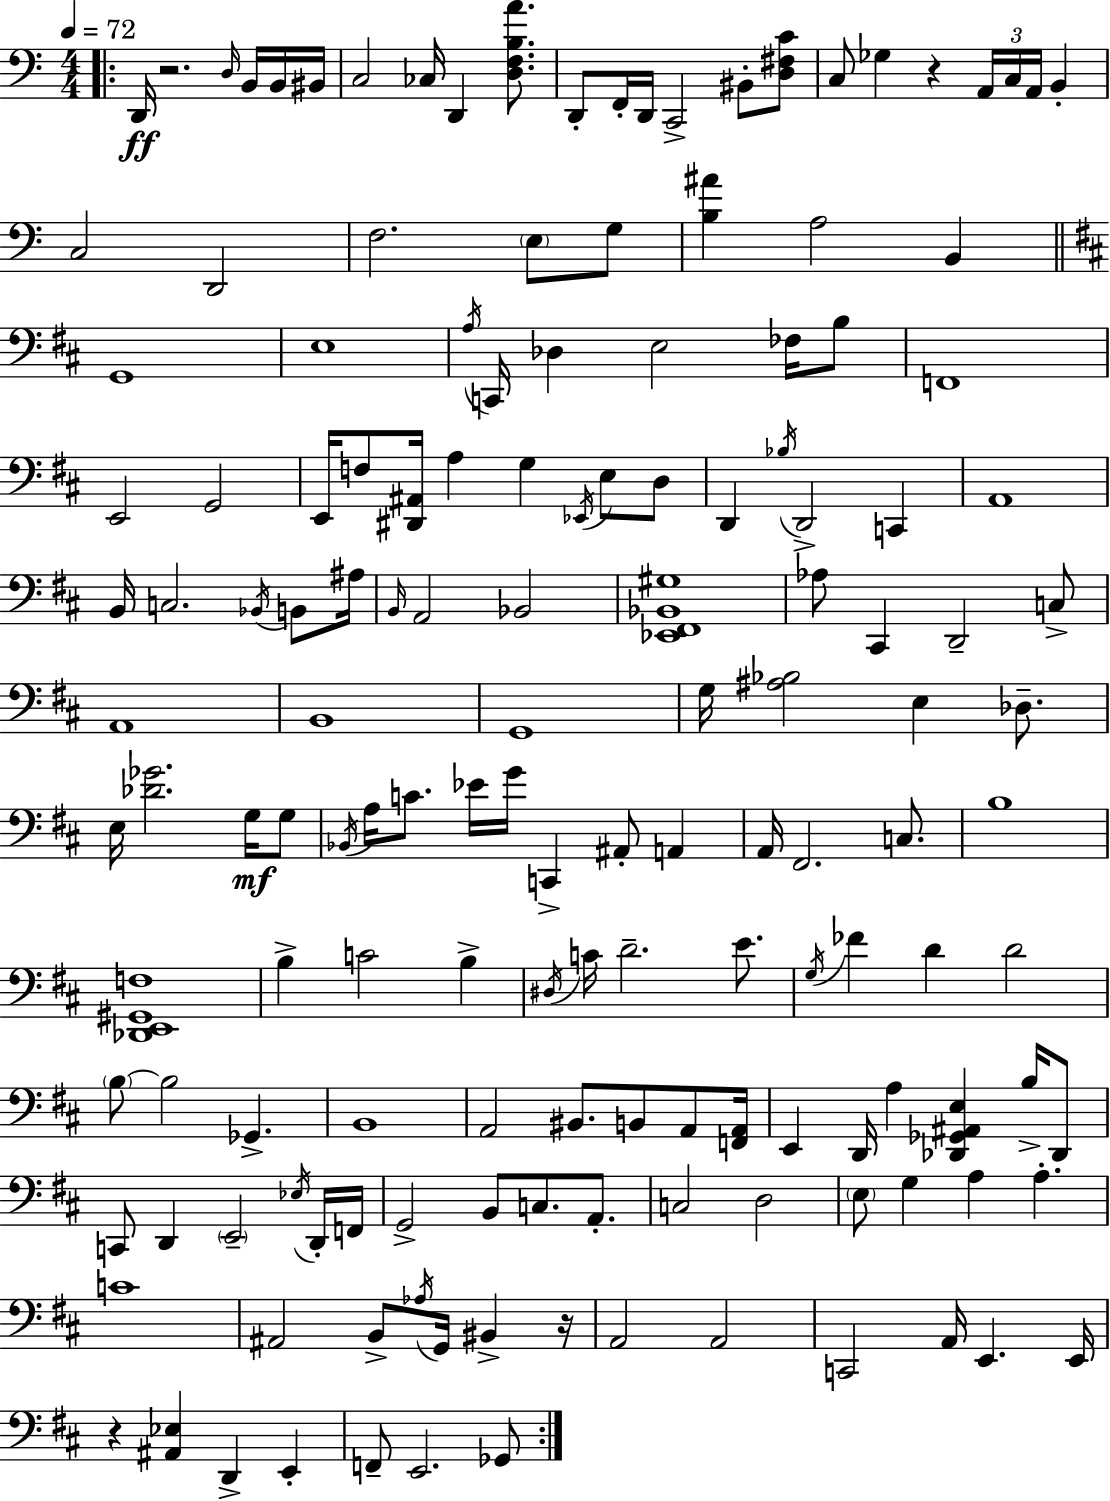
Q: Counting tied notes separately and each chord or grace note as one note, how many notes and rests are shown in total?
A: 154